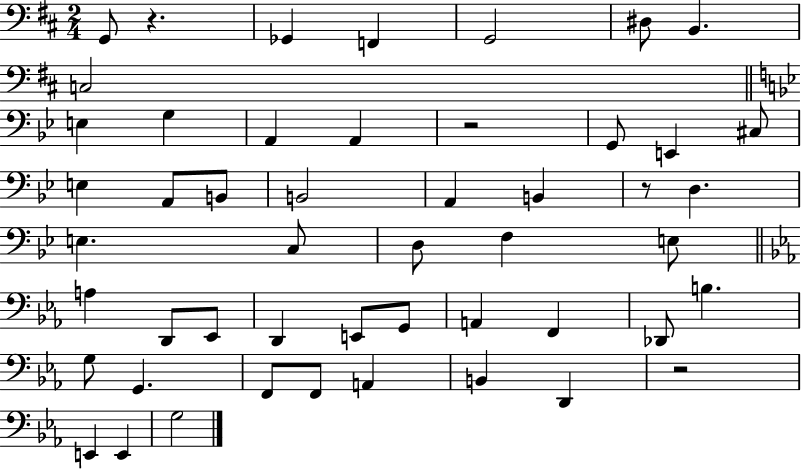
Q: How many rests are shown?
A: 4